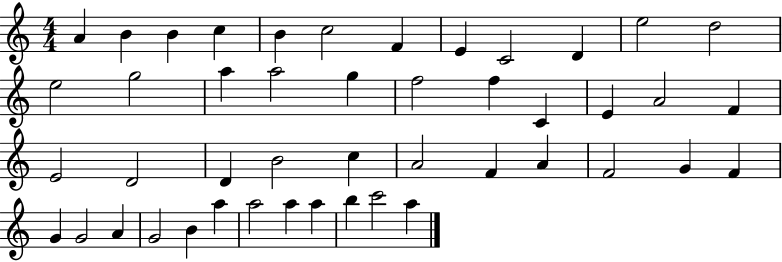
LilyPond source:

{
  \clef treble
  \numericTimeSignature
  \time 4/4
  \key c \major
  a'4 b'4 b'4 c''4 | b'4 c''2 f'4 | e'4 c'2 d'4 | e''2 d''2 | \break e''2 g''2 | a''4 a''2 g''4 | f''2 f''4 c'4 | e'4 a'2 f'4 | \break e'2 d'2 | d'4 b'2 c''4 | a'2 f'4 a'4 | f'2 g'4 f'4 | \break g'4 g'2 a'4 | g'2 b'4 a''4 | a''2 a''4 a''4 | b''4 c'''2 a''4 | \break \bar "|."
}